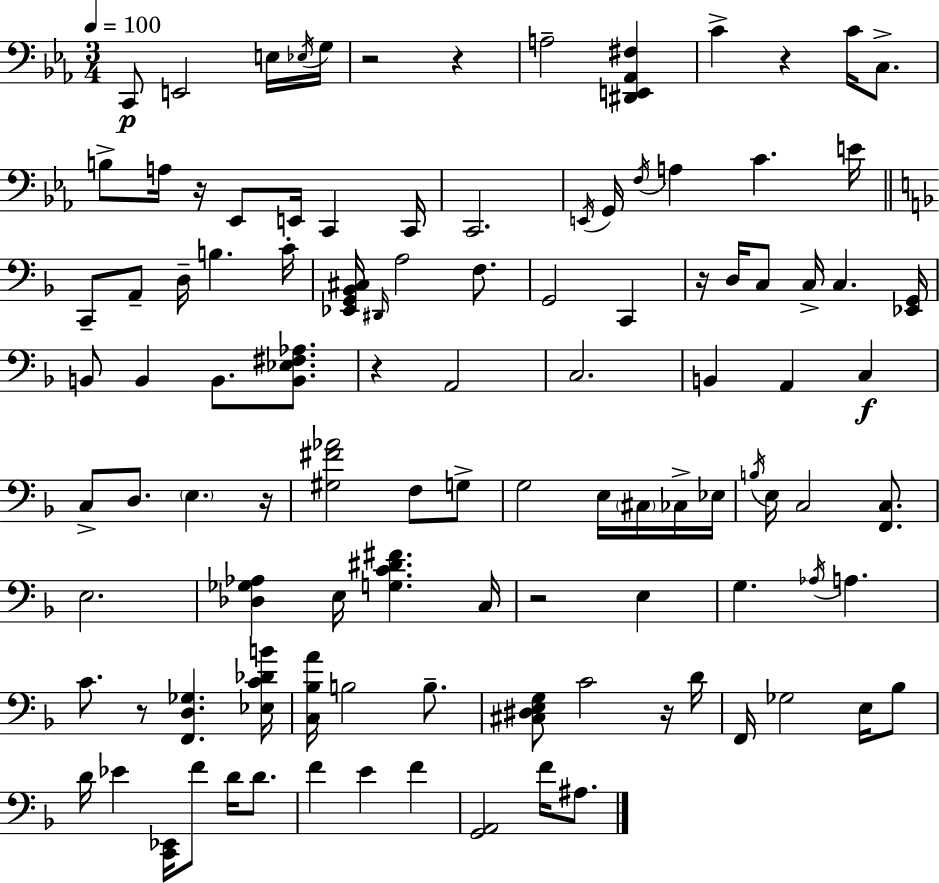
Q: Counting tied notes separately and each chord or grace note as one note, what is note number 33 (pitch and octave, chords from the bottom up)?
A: G2